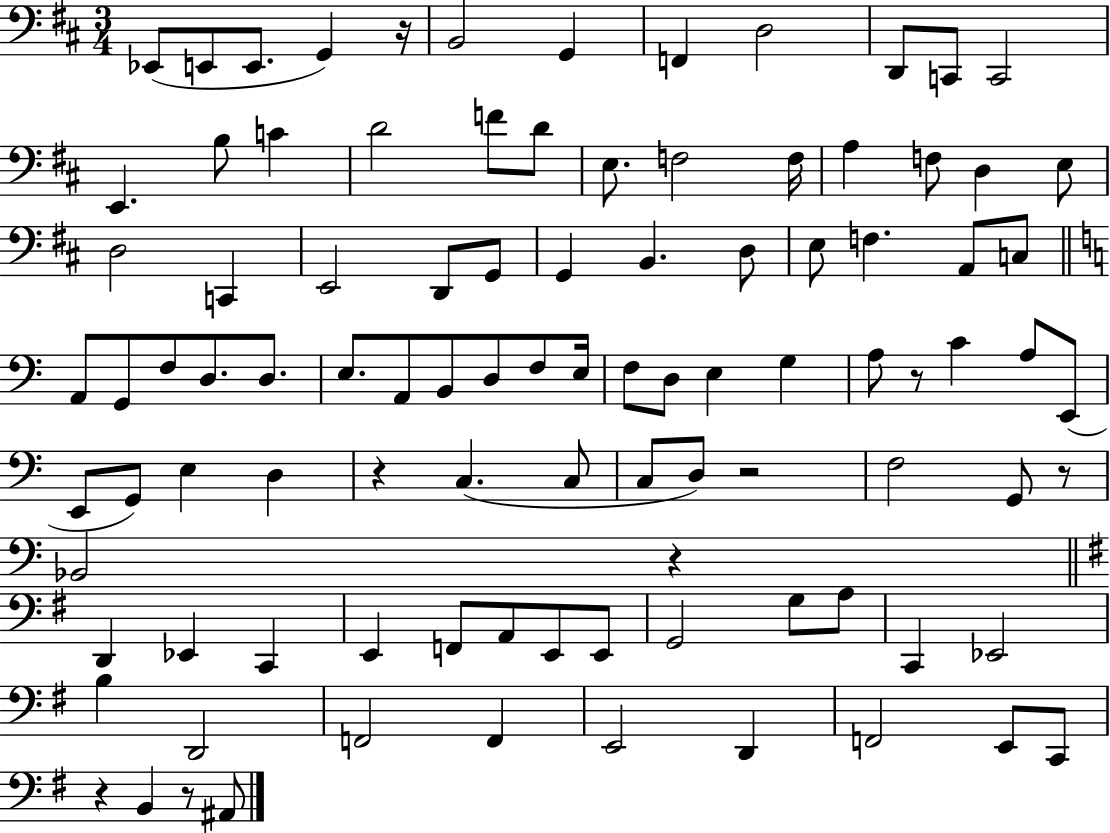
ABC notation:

X:1
T:
M:3/4
L:1/8
K:D clef=bass
(_E,, =E,, =E,,3/2 G,,2) z/2 | B,,4 G,,2 | =F,,2 D,4 | D,, =C,, =C,,4 |
E,,3 B, =C2 | D4 =F D | E,3/2 =F,4 =F,/2 | A,2 =F, D,2 E, |
D,4 =C,,2 | E,,4 D,, G,, | G,,2 B,,3 D, | E, =F,3 A,, =C, ||
K:Am clef=bass
A,, G,, F, D,3/2 D,3/2 | E,3/2 A,, B,, D, F, E,/2 | F, D, E,2 G,2 | A, z C2 A, (E,, |
E,, G,,) E,2 D,2 | z2 (C,3 C, | C, D,) z4 | F,4 G,, z |
_B,,4 z2 ||
K:Em clef=bass
D,,2 _E,,2 C,,2 | E,,2 =F,, A,, E,, E,, | G,,4 G, A, | C,,2 _E,,4 |
B,2 D,,4 | =F,,4 =F,,2 | E,,4 D,,2 | =F,,4 E,, C,, |
z2 B,,2 z ^A,, |]